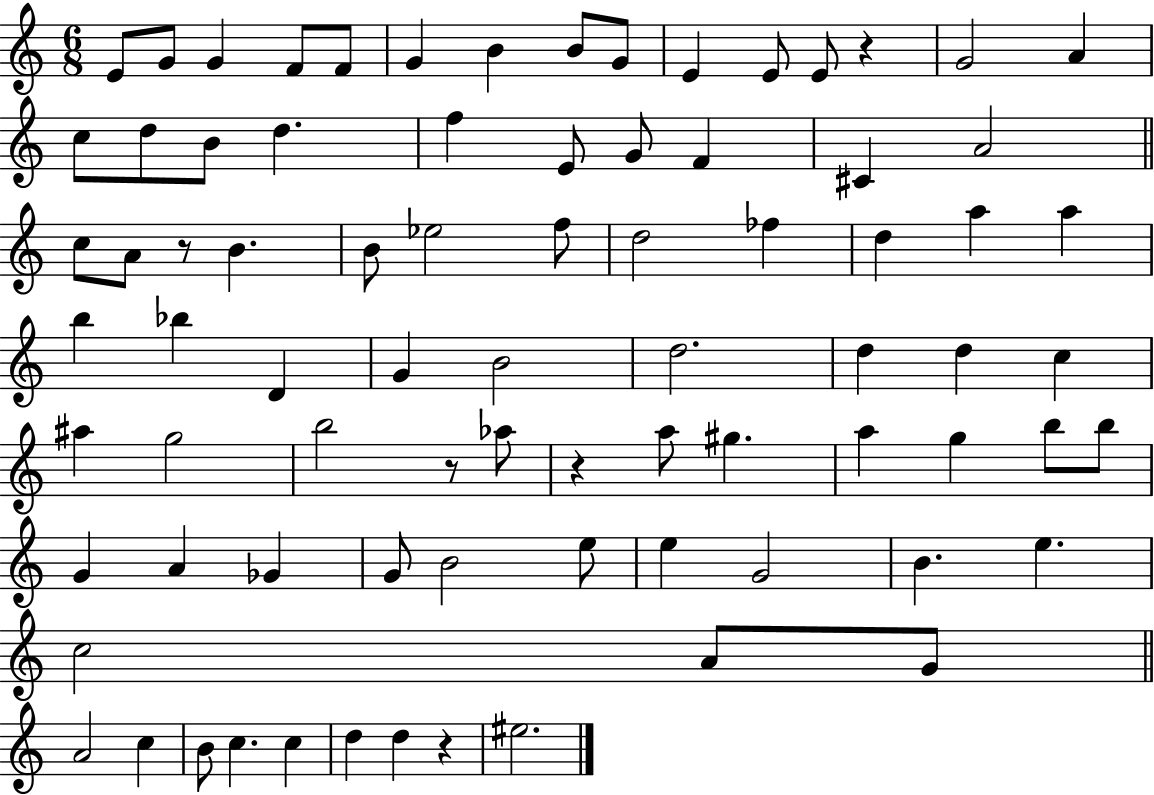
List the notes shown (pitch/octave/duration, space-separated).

E4/e G4/e G4/q F4/e F4/e G4/q B4/q B4/e G4/e E4/q E4/e E4/e R/q G4/h A4/q C5/e D5/e B4/e D5/q. F5/q E4/e G4/e F4/q C#4/q A4/h C5/e A4/e R/e B4/q. B4/e Eb5/h F5/e D5/h Fb5/q D5/q A5/q A5/q B5/q Bb5/q D4/q G4/q B4/h D5/h. D5/q D5/q C5/q A#5/q G5/h B5/h R/e Ab5/e R/q A5/e G#5/q. A5/q G5/q B5/e B5/e G4/q A4/q Gb4/q G4/e B4/h E5/e E5/q G4/h B4/q. E5/q. C5/h A4/e G4/e A4/h C5/q B4/e C5/q. C5/q D5/q D5/q R/q E#5/h.